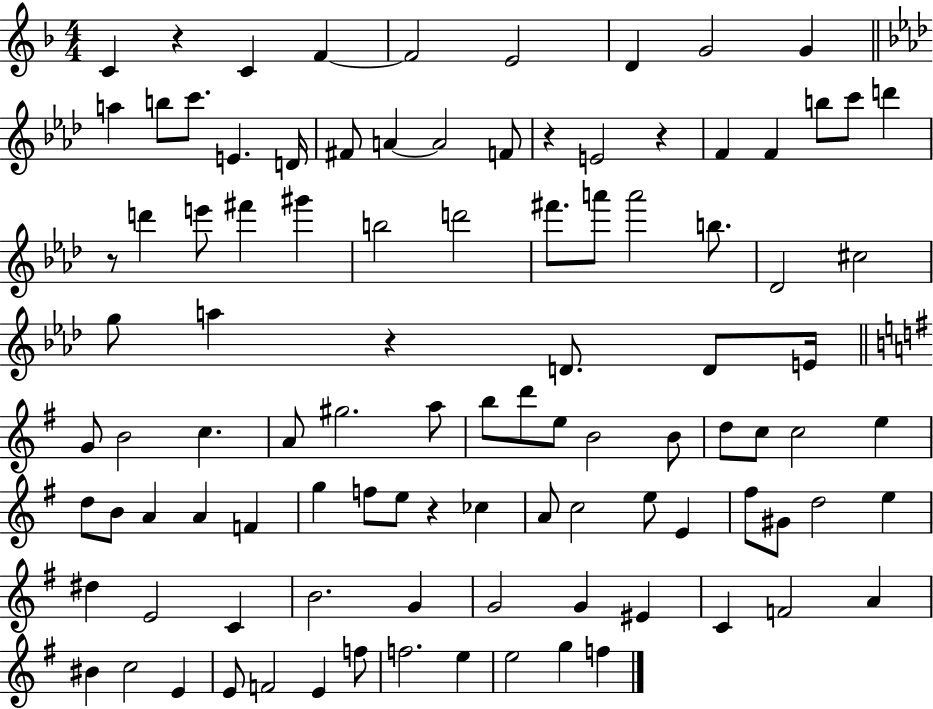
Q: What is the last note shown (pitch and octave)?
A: F5